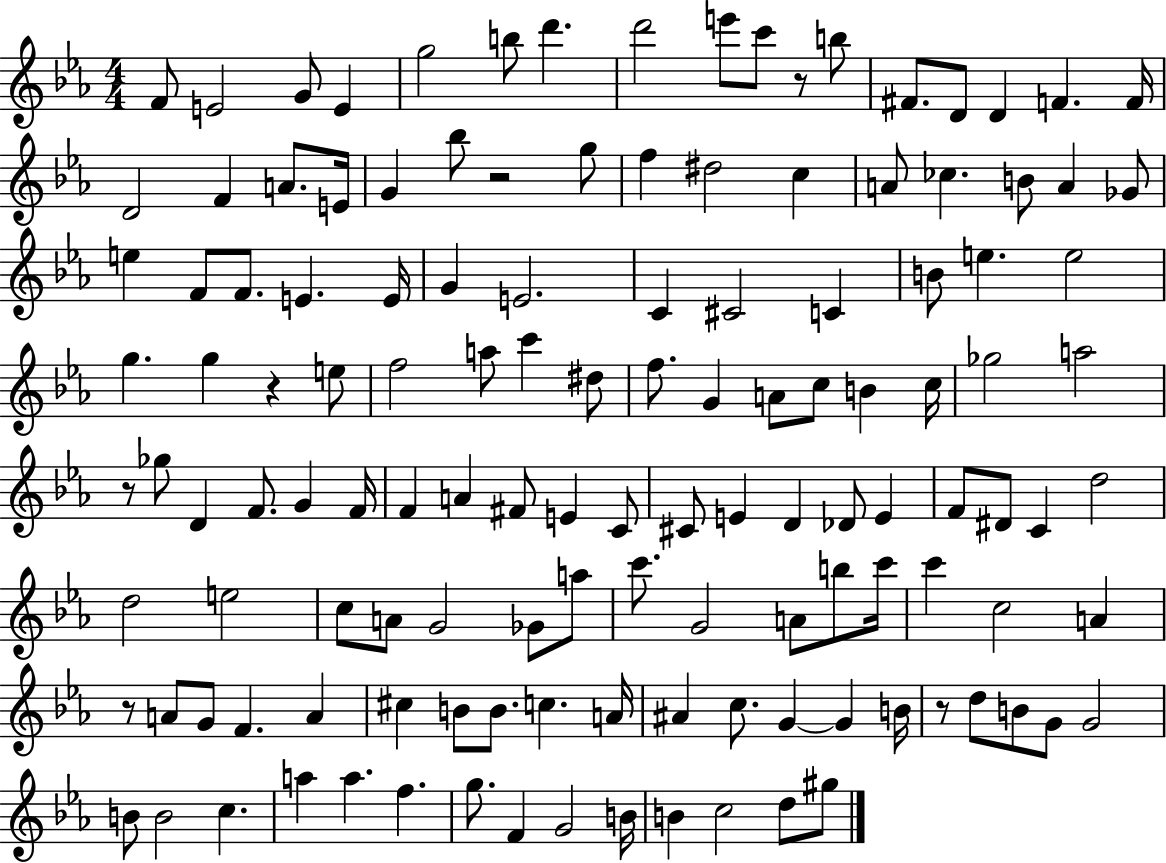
{
  \clef treble
  \numericTimeSignature
  \time 4/4
  \key ees \major
  f'8 e'2 g'8 e'4 | g''2 b''8 d'''4. | d'''2 e'''8 c'''8 r8 b''8 | fis'8. d'8 d'4 f'4. f'16 | \break d'2 f'4 a'8. e'16 | g'4 bes''8 r2 g''8 | f''4 dis''2 c''4 | a'8 ces''4. b'8 a'4 ges'8 | \break e''4 f'8 f'8. e'4. e'16 | g'4 e'2. | c'4 cis'2 c'4 | b'8 e''4. e''2 | \break g''4. g''4 r4 e''8 | f''2 a''8 c'''4 dis''8 | f''8. g'4 a'8 c''8 b'4 c''16 | ges''2 a''2 | \break r8 ges''8 d'4 f'8. g'4 f'16 | f'4 a'4 fis'8 e'4 c'8 | cis'8 e'4 d'4 des'8 e'4 | f'8 dis'8 c'4 d''2 | \break d''2 e''2 | c''8 a'8 g'2 ges'8 a''8 | c'''8. g'2 a'8 b''8 c'''16 | c'''4 c''2 a'4 | \break r8 a'8 g'8 f'4. a'4 | cis''4 b'8 b'8. c''4. a'16 | ais'4 c''8. g'4~ g'4 b'16 | r8 d''8 b'8 g'8 g'2 | \break b'8 b'2 c''4. | a''4 a''4. f''4. | g''8. f'4 g'2 b'16 | b'4 c''2 d''8 gis''8 | \break \bar "|."
}